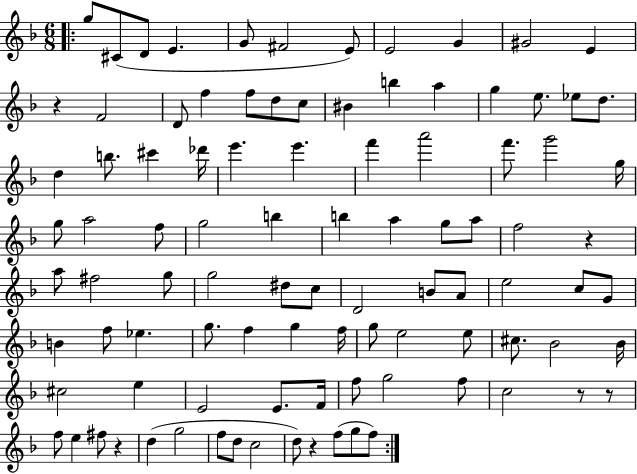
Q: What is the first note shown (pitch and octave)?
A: G5